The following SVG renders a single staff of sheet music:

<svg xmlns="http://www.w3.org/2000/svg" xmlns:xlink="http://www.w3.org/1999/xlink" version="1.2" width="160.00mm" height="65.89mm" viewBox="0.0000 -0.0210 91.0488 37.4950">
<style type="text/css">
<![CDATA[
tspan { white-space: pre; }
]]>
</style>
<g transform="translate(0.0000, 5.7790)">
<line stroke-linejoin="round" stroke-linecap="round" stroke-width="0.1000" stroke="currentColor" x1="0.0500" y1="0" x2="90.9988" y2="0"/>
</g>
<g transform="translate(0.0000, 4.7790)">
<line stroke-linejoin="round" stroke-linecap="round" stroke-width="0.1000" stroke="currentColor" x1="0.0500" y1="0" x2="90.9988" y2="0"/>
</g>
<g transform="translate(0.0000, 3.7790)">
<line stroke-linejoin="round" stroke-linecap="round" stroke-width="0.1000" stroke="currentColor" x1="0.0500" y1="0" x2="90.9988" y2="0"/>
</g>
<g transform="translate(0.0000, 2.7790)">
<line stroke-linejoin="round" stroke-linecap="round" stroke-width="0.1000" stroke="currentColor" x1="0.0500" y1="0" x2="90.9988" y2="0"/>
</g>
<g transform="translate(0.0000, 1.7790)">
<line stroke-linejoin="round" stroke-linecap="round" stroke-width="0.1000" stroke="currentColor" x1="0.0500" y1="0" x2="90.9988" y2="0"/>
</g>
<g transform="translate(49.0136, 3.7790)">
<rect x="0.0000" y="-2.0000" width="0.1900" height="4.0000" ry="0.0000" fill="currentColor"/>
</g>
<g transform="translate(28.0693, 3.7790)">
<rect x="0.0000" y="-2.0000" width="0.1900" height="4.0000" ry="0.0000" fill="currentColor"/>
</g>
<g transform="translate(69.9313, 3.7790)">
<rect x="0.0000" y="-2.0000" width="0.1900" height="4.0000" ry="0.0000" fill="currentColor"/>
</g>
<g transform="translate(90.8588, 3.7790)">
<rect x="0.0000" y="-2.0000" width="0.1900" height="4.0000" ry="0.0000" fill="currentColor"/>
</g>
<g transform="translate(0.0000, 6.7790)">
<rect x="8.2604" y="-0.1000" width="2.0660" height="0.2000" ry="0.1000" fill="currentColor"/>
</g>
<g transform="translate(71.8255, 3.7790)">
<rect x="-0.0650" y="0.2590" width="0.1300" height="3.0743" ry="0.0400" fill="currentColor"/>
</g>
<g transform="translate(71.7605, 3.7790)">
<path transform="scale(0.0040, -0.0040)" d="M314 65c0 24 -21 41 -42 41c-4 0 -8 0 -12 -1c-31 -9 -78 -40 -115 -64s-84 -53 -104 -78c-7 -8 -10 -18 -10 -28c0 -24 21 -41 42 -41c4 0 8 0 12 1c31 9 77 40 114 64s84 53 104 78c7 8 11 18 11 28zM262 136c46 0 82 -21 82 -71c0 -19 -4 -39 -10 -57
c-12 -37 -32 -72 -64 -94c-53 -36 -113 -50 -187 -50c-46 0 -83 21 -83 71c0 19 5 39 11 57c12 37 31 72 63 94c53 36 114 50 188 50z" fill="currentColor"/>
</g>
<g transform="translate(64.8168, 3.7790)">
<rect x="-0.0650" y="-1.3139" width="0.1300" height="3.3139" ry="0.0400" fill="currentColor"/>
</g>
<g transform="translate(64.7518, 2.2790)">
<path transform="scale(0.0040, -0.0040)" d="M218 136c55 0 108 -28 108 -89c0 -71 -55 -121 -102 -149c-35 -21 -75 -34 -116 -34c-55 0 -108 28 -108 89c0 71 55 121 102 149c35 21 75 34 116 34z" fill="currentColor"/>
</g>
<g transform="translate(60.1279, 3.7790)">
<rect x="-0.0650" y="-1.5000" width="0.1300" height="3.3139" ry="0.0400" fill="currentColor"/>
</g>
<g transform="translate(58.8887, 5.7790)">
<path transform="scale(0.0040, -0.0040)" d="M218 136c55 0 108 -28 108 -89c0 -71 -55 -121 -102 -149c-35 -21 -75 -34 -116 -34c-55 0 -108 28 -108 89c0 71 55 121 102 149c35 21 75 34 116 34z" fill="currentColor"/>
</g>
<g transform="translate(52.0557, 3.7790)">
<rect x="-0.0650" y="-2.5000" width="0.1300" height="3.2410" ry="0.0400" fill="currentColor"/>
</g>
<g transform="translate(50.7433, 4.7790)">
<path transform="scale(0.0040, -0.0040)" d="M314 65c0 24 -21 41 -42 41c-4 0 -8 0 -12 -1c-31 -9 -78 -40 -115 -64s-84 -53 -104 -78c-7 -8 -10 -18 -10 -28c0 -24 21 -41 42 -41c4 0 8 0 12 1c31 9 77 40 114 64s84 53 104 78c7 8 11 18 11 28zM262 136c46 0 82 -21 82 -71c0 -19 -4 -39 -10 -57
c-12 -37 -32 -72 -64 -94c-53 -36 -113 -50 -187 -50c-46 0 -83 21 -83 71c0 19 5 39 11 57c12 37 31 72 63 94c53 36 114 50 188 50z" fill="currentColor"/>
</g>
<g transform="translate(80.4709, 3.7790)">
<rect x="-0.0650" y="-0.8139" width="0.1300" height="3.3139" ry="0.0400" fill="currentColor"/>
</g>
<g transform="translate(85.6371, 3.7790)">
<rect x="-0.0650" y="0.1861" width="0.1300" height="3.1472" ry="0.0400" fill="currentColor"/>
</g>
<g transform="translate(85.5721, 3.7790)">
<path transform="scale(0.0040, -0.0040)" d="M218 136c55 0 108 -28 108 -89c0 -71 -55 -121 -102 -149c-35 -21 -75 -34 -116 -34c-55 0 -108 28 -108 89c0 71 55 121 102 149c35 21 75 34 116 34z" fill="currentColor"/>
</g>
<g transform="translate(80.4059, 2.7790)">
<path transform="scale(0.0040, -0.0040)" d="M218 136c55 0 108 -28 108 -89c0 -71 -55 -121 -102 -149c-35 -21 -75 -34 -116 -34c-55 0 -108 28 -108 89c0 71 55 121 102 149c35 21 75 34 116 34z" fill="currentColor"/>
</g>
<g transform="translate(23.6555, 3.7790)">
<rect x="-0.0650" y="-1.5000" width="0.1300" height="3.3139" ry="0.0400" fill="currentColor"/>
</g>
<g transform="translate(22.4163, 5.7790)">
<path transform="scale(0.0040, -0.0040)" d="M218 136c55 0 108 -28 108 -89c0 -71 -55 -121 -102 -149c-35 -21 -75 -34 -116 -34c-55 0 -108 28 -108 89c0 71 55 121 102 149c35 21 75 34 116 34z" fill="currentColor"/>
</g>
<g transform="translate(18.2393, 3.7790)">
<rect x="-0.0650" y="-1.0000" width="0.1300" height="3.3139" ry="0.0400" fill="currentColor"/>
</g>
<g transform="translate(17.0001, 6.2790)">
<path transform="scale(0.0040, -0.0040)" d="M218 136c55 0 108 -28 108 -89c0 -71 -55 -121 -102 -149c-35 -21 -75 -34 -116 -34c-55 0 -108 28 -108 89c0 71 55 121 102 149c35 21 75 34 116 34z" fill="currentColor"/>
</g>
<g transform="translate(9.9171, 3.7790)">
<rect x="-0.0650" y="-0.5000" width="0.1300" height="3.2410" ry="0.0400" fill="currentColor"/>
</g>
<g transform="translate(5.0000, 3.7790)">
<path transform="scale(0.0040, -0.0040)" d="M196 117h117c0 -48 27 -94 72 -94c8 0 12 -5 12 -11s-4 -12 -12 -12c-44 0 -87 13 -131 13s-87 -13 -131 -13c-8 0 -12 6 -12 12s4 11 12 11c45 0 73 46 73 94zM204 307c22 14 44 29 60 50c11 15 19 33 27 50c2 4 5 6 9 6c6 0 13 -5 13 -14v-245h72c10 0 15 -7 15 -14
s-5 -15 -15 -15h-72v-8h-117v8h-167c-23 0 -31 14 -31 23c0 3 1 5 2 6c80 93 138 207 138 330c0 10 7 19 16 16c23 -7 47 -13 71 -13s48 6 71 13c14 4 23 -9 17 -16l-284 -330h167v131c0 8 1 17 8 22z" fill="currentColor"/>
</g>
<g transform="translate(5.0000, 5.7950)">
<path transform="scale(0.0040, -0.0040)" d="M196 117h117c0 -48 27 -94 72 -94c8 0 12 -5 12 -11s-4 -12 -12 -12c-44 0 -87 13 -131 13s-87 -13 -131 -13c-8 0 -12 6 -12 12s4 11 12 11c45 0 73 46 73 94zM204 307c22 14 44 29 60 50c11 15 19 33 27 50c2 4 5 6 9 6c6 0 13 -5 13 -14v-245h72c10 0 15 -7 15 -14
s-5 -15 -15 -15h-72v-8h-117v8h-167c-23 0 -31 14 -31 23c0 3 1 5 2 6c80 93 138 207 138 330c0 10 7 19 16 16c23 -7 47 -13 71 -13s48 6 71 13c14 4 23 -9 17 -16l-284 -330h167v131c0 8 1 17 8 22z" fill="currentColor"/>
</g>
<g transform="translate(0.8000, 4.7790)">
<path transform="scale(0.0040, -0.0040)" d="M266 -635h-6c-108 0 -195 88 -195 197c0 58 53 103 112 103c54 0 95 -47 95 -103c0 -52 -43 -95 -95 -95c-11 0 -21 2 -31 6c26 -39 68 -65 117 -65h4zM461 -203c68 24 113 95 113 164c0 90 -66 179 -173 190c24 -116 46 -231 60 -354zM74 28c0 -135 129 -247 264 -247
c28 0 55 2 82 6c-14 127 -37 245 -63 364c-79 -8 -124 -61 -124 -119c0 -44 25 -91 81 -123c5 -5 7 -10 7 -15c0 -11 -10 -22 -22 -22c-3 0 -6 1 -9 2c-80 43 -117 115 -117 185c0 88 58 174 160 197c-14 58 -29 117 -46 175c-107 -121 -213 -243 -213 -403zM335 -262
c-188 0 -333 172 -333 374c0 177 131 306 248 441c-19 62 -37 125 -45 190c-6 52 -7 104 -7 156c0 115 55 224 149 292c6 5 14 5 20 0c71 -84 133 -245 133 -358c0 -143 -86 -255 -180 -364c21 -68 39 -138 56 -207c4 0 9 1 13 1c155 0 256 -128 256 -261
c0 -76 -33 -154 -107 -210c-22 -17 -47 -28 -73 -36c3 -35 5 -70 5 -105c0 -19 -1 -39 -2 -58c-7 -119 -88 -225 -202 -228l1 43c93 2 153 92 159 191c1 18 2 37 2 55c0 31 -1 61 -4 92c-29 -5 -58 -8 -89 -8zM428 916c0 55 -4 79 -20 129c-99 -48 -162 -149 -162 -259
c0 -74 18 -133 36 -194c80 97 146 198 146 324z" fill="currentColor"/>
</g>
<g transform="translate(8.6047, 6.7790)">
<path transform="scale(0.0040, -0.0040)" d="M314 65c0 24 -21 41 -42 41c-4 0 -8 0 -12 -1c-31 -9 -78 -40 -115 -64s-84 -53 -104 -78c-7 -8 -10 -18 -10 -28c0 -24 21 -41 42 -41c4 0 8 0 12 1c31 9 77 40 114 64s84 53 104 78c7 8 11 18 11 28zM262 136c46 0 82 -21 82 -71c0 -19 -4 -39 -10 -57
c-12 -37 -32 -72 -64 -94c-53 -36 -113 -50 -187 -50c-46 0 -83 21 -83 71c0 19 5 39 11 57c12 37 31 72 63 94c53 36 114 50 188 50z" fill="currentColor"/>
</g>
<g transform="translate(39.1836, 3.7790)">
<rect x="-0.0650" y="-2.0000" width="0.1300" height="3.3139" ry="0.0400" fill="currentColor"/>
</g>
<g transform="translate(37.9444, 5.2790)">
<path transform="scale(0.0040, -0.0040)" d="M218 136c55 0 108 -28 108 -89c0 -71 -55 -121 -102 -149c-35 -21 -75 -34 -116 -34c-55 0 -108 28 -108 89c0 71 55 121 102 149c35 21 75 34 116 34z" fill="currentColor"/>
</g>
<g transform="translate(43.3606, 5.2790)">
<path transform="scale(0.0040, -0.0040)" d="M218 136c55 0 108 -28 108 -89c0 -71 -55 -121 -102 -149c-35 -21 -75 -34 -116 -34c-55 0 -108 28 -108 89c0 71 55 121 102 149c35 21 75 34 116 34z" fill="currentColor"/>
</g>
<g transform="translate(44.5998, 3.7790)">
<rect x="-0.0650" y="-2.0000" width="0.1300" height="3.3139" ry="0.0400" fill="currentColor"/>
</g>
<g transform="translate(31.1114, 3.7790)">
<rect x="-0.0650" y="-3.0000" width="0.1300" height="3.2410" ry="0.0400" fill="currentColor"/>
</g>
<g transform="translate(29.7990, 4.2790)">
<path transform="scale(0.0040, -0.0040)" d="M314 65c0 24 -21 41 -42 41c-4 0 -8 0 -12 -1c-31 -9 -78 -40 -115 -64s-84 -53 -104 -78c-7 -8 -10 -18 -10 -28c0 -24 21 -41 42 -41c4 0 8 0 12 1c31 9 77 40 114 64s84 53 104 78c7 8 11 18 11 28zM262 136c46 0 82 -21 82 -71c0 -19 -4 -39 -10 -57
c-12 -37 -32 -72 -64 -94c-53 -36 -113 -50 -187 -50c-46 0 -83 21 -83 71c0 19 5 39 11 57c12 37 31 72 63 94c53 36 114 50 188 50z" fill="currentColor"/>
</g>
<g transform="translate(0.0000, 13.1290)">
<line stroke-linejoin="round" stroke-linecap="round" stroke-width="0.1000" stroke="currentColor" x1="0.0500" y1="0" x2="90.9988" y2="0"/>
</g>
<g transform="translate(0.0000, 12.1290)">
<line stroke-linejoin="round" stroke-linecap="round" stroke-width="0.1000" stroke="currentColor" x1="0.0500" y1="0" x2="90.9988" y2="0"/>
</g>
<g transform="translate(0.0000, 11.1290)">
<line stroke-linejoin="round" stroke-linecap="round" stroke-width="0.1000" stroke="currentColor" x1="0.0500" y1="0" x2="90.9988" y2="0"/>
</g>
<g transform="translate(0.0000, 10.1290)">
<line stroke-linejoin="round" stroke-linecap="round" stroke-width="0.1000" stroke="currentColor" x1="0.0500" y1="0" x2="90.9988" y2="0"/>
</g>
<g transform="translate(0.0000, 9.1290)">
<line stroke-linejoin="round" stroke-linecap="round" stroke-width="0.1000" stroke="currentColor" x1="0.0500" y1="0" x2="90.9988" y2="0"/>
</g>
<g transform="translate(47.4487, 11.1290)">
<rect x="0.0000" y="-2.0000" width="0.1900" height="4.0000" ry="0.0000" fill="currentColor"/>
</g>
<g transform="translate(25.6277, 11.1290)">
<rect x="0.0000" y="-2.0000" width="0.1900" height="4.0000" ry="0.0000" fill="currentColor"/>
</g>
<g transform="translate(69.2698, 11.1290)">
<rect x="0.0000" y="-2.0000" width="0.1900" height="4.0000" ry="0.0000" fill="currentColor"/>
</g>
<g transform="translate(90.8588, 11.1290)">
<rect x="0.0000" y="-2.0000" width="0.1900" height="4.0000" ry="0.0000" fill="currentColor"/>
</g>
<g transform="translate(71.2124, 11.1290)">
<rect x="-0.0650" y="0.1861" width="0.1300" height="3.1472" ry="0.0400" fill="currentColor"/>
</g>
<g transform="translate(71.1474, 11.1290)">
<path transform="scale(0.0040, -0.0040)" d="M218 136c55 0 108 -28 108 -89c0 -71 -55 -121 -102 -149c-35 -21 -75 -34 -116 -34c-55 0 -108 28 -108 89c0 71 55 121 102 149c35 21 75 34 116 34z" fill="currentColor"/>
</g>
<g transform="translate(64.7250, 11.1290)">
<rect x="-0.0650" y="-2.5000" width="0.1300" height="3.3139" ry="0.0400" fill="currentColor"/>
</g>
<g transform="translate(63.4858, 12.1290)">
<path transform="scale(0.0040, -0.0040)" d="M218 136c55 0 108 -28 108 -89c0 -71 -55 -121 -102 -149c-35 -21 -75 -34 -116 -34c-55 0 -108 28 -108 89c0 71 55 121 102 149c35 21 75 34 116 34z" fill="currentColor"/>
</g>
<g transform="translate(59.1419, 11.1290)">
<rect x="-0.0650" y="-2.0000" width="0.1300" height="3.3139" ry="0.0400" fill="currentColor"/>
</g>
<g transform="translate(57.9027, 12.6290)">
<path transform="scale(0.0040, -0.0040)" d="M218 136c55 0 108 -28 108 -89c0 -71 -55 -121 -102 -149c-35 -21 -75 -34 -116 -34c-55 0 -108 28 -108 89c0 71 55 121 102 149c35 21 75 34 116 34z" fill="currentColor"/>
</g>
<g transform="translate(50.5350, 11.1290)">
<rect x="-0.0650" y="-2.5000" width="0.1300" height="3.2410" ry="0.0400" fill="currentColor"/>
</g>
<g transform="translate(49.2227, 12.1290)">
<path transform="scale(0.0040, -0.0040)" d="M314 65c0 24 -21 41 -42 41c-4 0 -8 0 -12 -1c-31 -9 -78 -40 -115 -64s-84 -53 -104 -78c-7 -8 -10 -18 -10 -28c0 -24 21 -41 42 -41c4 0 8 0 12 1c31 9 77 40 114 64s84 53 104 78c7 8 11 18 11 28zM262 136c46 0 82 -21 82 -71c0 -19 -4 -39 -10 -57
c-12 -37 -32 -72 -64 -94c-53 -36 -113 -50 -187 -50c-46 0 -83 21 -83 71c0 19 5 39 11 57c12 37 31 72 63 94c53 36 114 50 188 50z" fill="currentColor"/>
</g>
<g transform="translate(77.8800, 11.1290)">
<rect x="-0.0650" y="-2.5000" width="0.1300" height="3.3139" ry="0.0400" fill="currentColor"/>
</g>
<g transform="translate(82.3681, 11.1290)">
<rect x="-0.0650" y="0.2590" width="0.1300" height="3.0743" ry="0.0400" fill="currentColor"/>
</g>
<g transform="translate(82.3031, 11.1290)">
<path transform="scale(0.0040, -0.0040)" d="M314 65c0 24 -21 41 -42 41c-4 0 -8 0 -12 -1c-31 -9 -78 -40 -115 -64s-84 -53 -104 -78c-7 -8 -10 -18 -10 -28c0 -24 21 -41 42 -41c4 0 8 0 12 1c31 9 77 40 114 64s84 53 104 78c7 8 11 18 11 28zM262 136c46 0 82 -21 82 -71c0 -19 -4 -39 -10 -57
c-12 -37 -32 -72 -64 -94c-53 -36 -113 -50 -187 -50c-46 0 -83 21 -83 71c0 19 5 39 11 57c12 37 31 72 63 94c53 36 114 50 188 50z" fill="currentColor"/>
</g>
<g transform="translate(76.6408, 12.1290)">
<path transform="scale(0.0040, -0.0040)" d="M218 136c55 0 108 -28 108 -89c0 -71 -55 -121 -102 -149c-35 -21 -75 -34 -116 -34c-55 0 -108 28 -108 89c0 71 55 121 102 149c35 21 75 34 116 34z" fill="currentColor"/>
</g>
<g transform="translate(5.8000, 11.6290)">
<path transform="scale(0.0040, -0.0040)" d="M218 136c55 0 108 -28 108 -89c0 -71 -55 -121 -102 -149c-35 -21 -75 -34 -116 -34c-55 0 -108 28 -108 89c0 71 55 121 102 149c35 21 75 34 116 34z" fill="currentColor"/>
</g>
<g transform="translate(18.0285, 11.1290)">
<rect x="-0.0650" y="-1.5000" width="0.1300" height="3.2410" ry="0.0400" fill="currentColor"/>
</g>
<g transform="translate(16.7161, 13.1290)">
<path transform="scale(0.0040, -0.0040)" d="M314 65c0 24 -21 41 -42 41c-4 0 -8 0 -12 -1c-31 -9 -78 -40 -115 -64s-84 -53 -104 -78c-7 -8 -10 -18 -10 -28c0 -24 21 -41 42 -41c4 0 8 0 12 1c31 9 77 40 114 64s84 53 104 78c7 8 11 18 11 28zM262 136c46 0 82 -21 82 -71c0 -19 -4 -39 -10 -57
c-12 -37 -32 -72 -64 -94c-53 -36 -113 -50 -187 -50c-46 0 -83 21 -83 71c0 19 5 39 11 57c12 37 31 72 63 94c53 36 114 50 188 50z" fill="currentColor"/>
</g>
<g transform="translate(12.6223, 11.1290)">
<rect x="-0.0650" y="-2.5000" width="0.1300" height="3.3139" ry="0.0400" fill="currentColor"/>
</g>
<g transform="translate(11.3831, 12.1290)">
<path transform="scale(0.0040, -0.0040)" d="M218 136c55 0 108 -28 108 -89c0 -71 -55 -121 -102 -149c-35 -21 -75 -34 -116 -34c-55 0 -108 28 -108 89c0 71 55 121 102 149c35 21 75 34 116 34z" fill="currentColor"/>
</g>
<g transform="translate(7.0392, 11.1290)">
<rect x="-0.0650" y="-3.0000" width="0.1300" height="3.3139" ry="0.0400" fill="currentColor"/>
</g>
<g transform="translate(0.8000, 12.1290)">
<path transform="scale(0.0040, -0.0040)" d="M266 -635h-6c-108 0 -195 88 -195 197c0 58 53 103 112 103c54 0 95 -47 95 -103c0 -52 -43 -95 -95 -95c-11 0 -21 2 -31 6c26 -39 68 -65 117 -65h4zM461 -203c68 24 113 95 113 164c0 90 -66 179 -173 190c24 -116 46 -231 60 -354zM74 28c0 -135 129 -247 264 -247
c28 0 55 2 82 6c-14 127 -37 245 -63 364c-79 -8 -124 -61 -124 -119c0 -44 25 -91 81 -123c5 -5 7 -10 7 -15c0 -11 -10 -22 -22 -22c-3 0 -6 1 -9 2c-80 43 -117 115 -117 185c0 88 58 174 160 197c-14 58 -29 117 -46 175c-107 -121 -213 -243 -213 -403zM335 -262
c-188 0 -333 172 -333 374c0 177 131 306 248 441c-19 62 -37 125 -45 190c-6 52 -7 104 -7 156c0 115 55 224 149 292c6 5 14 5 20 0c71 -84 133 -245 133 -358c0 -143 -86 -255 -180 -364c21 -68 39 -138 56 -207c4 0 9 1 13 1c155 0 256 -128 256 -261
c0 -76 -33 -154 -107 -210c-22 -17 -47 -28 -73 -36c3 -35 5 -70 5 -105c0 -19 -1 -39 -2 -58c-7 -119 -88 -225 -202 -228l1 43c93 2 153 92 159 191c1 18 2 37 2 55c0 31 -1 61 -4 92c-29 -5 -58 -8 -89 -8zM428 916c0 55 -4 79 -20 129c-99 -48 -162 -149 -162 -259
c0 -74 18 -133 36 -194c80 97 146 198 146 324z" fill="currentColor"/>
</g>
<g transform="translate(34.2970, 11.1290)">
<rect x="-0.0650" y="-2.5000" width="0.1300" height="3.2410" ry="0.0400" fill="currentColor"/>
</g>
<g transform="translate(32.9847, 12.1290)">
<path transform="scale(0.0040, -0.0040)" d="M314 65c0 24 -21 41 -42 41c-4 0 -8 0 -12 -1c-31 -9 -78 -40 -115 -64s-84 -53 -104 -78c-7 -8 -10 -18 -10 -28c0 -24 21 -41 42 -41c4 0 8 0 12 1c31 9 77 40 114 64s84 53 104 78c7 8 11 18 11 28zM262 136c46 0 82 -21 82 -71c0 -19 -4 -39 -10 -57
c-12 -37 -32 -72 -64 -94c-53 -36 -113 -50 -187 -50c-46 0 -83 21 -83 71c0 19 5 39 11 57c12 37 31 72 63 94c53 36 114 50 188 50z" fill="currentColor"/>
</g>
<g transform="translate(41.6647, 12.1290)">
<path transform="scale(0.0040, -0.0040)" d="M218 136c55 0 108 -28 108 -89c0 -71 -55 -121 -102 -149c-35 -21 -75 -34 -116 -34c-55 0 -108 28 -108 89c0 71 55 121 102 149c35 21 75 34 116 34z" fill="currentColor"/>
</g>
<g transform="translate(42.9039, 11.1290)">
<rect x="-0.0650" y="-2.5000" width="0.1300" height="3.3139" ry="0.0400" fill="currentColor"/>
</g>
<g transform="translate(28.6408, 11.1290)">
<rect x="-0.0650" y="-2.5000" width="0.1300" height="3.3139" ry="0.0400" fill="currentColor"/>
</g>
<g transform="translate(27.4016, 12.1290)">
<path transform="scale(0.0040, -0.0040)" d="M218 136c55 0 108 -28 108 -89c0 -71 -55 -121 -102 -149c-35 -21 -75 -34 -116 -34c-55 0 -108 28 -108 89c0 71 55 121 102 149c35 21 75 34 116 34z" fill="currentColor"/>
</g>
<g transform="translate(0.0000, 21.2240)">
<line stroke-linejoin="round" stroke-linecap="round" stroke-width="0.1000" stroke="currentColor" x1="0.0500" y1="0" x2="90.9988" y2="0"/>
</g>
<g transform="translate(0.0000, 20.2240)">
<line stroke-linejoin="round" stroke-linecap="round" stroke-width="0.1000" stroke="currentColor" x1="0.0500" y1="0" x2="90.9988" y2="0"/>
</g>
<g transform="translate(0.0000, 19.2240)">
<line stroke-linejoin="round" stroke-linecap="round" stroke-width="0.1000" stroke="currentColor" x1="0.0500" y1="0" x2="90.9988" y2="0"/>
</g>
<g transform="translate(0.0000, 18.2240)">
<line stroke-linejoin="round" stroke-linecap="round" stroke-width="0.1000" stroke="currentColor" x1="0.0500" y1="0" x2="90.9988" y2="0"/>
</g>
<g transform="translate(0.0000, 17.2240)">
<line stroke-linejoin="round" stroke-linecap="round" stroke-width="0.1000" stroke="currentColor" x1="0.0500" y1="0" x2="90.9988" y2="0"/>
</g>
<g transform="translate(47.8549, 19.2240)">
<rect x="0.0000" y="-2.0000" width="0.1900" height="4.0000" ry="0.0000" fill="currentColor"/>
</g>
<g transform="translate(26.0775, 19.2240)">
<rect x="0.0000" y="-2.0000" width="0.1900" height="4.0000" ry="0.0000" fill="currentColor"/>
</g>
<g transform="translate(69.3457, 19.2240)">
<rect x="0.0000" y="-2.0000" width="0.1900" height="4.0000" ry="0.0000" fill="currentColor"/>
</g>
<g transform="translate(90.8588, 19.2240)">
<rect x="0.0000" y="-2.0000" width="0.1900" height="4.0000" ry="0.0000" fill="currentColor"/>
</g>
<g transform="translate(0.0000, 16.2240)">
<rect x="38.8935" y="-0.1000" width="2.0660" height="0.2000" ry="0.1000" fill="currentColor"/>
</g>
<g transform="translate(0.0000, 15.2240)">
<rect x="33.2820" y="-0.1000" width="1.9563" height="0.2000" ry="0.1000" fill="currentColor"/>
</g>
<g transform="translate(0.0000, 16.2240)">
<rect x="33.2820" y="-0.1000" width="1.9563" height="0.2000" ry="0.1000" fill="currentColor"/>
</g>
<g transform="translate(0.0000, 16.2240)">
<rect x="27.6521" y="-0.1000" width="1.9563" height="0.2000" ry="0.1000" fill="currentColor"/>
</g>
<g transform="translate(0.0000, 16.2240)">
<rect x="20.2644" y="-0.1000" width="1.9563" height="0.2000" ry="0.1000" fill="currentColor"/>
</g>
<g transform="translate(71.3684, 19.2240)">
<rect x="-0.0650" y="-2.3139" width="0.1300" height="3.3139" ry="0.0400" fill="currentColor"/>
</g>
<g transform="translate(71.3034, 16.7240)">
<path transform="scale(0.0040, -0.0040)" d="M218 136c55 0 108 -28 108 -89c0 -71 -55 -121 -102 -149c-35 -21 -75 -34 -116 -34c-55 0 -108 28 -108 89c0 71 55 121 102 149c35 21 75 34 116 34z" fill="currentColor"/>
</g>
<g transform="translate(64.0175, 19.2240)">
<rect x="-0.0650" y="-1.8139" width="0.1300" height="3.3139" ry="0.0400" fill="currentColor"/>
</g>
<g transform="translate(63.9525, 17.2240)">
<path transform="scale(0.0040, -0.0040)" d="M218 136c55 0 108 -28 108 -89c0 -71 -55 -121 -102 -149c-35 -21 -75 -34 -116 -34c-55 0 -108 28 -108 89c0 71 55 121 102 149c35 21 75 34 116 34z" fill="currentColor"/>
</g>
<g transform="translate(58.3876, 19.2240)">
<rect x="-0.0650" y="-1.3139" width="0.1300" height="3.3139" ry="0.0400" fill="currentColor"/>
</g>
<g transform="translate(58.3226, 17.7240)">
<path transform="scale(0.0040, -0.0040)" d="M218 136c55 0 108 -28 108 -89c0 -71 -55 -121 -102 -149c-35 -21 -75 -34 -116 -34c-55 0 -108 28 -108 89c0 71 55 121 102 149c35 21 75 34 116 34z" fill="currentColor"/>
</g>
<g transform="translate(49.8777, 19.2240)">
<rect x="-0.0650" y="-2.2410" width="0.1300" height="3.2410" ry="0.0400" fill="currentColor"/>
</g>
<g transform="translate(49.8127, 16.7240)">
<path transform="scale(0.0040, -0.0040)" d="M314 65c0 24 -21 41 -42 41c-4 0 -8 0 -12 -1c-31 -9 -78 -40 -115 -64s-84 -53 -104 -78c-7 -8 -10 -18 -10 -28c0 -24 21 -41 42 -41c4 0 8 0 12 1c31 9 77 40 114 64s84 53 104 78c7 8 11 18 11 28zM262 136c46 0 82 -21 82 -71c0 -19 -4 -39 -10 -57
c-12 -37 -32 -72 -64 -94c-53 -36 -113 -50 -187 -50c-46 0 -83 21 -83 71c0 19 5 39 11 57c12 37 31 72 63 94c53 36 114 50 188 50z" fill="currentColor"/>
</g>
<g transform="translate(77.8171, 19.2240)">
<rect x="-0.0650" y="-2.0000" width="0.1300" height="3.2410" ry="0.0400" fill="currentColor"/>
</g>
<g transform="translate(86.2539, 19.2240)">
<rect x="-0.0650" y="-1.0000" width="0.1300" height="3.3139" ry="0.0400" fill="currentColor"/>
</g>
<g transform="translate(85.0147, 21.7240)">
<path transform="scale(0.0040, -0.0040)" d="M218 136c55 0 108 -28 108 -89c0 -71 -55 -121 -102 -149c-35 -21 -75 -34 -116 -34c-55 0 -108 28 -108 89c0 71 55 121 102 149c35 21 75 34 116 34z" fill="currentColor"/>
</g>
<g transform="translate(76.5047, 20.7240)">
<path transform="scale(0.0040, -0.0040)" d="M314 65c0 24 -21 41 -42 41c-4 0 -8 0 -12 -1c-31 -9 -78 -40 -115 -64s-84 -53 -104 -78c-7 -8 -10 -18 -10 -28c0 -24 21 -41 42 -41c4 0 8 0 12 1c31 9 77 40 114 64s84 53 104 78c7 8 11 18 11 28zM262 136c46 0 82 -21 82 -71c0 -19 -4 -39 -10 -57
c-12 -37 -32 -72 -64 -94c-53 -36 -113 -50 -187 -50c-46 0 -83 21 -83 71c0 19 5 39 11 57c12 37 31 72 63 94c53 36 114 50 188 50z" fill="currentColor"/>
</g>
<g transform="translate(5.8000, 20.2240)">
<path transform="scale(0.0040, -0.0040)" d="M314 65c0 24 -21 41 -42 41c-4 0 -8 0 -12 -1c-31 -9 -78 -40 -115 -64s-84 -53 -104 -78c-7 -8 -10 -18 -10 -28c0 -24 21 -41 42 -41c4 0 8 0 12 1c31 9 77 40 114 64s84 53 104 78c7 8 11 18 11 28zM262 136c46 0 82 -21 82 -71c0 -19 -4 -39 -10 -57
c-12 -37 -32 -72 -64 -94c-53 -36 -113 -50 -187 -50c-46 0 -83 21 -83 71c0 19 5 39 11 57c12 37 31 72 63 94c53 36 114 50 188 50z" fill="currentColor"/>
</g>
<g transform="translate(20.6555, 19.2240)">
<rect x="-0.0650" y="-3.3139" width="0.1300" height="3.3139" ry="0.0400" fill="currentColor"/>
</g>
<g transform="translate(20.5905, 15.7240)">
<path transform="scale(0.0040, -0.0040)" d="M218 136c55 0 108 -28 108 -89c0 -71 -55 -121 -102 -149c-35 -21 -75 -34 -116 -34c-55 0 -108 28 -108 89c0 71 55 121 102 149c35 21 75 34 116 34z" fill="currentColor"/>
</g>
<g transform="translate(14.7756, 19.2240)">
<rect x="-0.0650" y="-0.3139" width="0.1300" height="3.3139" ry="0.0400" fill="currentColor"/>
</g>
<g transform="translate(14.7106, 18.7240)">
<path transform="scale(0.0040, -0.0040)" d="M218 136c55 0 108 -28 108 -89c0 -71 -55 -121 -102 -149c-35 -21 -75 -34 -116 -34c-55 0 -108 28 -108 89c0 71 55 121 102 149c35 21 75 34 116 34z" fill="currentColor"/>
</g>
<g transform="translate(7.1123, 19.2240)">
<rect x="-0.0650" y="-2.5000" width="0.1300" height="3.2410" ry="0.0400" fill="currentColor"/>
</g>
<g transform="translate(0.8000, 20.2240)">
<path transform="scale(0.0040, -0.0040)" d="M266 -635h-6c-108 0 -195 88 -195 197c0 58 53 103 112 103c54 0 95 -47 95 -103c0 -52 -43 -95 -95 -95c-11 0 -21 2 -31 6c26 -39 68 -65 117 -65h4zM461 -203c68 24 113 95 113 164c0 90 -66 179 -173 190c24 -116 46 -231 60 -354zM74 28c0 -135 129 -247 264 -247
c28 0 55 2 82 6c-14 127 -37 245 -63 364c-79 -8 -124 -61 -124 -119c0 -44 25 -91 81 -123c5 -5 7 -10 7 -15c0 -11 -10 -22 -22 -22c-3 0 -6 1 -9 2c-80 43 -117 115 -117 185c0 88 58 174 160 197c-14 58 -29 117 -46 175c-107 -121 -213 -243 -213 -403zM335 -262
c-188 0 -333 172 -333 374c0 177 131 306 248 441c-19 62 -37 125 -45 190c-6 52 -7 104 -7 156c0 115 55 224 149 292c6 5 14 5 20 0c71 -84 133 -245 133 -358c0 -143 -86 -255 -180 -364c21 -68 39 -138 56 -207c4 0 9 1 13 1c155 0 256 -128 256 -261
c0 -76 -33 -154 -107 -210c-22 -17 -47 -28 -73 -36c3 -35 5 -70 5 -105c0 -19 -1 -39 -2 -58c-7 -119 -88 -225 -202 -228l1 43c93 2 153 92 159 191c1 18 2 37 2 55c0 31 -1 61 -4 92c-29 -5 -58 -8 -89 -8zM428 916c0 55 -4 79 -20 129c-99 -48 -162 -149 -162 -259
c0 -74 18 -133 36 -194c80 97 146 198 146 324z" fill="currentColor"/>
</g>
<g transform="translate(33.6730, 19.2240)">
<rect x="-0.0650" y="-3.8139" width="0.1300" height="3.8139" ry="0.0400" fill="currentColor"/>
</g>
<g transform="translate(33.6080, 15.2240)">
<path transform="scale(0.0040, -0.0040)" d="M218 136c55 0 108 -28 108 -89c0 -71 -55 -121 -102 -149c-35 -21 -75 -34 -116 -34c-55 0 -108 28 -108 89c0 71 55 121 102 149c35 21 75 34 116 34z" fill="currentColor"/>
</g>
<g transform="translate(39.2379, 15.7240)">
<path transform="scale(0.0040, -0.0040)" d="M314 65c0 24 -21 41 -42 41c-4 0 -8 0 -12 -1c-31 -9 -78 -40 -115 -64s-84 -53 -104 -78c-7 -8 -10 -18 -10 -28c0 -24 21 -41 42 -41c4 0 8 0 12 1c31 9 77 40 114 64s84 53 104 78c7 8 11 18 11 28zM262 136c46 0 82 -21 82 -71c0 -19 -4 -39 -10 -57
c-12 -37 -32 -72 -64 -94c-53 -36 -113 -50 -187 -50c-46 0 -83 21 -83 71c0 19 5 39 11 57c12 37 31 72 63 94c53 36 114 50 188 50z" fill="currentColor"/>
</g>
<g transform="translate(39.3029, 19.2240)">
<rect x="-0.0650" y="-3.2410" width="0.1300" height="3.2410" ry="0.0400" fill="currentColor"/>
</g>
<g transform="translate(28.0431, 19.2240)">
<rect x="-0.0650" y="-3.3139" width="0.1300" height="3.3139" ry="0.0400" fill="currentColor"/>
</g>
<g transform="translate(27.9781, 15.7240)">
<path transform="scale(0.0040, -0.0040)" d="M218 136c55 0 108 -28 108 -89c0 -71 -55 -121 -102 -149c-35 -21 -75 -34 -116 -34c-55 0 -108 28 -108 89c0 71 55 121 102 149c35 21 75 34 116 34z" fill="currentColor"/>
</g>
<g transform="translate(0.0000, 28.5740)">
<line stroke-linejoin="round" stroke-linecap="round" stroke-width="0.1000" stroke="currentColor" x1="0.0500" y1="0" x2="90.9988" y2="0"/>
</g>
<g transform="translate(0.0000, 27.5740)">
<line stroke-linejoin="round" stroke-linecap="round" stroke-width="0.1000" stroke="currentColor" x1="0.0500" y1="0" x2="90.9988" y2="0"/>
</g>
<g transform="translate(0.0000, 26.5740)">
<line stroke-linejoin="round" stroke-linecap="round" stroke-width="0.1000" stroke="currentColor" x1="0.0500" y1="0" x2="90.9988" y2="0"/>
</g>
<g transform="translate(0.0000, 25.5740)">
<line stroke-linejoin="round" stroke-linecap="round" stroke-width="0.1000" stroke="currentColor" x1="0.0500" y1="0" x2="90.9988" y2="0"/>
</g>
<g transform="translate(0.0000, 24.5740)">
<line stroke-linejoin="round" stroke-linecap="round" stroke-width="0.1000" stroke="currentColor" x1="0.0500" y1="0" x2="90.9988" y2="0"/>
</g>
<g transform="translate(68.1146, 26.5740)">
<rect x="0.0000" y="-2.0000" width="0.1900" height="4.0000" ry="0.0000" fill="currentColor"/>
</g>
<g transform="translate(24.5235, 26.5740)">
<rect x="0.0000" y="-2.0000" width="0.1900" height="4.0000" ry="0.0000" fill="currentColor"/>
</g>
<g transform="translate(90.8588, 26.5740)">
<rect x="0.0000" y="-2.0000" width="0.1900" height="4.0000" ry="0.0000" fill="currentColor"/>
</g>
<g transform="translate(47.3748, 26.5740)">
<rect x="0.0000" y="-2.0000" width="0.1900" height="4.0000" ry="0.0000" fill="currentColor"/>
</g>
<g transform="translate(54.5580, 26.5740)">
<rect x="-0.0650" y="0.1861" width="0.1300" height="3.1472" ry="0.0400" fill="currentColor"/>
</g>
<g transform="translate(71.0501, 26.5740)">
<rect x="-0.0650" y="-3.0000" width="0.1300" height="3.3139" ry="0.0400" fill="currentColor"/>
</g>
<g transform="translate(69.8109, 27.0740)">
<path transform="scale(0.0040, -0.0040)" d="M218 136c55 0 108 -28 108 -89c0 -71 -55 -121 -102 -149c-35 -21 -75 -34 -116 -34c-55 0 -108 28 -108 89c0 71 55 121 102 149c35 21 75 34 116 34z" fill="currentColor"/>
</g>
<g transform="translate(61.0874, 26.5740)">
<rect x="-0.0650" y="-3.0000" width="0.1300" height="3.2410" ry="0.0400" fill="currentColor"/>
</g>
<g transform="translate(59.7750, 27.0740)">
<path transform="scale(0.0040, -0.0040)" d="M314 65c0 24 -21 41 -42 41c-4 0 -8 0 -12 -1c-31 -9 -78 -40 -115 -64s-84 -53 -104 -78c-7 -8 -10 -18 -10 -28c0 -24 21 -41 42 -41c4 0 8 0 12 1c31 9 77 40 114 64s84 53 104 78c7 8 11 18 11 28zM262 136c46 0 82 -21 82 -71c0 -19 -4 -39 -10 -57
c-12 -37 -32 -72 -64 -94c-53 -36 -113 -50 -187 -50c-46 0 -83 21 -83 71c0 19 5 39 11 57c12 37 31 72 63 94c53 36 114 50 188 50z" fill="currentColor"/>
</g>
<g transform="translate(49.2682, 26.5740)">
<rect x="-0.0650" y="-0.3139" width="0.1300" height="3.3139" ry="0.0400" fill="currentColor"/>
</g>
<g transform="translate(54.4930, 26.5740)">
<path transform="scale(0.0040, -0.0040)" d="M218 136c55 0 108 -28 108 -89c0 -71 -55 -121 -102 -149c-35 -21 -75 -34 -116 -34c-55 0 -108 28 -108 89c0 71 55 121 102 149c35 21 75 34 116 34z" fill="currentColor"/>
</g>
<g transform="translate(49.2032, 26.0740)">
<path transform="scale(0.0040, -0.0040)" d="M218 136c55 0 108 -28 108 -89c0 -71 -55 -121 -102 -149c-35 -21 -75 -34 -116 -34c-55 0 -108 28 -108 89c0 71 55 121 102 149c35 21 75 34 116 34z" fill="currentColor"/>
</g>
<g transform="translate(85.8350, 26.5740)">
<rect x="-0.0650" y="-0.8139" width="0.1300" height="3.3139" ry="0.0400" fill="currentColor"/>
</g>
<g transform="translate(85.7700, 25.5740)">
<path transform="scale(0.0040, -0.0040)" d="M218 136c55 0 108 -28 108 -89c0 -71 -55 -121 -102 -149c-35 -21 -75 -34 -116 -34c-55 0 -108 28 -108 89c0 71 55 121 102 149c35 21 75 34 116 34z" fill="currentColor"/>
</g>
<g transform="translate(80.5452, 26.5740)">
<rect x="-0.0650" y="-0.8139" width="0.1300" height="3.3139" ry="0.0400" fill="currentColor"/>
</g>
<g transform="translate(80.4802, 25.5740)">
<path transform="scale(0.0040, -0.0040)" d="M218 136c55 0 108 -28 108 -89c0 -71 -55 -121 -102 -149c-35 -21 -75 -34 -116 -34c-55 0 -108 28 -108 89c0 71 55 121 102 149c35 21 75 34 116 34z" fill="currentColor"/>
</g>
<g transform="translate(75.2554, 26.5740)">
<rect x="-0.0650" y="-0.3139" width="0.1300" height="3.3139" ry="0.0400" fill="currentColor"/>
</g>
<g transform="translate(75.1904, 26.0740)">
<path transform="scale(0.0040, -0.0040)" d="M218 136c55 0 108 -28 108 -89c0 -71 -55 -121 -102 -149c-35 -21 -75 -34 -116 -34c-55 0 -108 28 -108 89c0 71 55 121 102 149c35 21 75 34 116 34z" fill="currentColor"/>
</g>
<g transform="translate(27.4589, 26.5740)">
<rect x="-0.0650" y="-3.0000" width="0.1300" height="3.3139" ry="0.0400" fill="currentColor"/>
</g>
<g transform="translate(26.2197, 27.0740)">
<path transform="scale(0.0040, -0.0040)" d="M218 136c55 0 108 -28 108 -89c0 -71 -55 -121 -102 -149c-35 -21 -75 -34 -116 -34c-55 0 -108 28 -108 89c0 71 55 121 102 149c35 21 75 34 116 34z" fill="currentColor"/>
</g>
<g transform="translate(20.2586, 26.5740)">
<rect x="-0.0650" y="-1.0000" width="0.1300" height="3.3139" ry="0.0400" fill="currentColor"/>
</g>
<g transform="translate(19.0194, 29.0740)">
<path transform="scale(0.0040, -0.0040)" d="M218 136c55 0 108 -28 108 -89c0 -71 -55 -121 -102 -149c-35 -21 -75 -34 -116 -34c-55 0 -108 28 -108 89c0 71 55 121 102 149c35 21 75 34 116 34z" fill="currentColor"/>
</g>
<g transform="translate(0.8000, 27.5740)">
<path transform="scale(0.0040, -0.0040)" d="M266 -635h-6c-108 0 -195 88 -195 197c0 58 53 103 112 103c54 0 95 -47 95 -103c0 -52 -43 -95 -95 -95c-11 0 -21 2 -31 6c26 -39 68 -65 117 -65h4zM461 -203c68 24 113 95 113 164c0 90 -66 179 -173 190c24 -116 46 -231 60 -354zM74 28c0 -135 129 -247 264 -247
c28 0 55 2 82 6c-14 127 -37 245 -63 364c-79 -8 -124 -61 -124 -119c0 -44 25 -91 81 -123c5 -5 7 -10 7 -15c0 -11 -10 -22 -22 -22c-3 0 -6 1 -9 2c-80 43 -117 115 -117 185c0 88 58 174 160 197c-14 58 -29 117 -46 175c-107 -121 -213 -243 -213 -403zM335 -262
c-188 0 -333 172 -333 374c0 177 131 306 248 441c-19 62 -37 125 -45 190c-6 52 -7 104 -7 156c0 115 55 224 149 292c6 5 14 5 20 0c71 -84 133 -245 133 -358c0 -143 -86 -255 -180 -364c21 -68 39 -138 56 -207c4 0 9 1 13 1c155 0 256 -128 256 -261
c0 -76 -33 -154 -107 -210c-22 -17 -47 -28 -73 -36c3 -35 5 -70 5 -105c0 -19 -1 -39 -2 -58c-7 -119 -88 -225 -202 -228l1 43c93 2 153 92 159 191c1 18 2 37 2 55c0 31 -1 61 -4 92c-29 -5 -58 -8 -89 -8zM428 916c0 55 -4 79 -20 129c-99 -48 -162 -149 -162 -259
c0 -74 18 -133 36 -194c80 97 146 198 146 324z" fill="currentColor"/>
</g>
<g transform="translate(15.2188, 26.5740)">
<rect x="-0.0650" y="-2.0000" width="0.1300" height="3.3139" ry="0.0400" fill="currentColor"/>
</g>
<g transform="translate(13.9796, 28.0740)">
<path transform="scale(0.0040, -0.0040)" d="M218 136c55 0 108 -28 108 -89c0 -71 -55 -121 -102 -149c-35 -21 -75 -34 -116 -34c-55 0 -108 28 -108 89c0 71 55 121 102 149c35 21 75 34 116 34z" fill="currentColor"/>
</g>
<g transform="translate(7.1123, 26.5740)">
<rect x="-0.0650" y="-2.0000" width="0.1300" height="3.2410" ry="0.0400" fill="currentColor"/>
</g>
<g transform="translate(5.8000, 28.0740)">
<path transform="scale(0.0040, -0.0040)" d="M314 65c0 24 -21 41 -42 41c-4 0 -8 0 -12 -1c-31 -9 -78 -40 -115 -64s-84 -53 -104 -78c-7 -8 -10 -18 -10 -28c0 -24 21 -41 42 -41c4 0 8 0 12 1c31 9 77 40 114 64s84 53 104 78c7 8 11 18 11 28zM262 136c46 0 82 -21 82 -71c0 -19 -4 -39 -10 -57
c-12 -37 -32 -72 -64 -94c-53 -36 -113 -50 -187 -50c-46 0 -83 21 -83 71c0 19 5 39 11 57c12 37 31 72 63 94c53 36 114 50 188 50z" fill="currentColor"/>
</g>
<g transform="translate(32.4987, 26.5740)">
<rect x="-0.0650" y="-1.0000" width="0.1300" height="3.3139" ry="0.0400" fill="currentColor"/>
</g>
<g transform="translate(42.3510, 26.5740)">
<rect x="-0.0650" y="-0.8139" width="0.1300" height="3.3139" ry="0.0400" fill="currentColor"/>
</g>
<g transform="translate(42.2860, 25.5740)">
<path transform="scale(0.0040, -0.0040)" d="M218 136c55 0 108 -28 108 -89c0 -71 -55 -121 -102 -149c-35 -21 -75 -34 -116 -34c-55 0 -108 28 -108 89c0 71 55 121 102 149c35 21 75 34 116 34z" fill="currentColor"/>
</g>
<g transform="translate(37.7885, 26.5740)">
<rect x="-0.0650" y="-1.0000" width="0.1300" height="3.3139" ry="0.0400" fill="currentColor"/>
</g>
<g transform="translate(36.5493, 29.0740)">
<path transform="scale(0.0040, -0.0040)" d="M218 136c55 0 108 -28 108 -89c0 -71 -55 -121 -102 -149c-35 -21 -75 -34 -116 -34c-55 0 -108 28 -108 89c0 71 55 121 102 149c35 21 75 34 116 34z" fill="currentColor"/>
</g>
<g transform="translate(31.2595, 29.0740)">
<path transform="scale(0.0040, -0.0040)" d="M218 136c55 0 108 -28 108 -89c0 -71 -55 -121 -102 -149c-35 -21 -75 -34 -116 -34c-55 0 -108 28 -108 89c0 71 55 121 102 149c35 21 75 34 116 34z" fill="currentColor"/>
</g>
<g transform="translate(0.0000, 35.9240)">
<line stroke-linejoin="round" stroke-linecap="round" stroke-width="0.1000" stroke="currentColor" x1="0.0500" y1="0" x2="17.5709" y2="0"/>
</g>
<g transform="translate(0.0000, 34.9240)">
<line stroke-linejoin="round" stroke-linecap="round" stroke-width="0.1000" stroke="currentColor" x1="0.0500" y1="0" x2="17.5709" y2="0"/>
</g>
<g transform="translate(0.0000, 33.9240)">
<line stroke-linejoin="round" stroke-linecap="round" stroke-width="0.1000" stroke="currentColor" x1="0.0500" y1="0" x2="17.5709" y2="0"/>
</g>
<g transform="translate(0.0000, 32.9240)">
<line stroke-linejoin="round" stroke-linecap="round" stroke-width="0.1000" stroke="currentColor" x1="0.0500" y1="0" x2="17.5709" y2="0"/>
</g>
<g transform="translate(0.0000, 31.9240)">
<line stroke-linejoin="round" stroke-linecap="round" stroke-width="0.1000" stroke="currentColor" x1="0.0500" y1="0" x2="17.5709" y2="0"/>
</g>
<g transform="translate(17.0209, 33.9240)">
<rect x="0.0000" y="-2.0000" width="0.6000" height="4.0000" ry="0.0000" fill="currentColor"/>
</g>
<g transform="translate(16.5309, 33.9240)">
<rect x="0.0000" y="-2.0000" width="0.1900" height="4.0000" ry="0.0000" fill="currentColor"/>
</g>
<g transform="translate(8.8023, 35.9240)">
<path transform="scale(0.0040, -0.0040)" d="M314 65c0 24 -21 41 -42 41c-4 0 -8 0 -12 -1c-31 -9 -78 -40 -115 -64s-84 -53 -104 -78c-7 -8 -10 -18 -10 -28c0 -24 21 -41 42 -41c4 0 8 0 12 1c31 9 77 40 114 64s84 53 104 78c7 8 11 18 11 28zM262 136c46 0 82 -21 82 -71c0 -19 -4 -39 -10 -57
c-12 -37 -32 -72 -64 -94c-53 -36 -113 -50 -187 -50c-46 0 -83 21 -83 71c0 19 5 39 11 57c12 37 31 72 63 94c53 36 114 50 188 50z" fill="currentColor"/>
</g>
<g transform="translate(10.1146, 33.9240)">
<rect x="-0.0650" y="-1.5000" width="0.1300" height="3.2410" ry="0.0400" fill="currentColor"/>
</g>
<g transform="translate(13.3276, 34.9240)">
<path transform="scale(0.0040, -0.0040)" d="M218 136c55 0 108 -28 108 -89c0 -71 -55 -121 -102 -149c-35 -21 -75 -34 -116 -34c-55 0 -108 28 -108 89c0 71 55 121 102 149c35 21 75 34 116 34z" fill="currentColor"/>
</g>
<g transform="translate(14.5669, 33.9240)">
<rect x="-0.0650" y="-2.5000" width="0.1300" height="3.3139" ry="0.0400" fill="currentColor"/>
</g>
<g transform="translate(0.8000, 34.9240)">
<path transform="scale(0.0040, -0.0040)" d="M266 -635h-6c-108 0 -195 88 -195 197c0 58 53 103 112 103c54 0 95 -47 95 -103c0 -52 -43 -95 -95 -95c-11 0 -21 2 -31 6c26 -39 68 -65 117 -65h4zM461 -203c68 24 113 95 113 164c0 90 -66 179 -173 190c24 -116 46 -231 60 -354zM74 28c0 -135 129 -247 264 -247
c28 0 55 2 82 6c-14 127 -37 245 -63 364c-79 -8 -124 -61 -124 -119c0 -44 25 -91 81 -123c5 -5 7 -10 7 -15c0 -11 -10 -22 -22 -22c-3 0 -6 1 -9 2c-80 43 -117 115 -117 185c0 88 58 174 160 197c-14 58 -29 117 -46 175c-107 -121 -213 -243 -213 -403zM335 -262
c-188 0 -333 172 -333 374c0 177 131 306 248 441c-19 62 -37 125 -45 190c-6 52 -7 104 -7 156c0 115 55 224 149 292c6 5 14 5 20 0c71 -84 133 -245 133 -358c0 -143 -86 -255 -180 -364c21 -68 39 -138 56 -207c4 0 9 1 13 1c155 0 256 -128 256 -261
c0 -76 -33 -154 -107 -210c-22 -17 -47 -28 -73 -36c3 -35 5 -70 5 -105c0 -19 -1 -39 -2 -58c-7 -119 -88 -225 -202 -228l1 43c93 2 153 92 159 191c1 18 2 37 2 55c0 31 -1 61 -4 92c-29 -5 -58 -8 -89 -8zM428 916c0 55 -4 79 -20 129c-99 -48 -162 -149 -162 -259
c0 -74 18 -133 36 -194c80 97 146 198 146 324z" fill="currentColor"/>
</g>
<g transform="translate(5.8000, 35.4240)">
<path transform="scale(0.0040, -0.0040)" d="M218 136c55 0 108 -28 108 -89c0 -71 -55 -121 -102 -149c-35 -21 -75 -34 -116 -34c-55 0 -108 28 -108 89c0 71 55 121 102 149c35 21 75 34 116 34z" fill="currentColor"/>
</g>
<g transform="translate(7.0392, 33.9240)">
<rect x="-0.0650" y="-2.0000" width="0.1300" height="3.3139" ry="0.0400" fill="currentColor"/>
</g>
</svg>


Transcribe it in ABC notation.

X:1
T:
M:4/4
L:1/8
K:C
C4 D2 E2 | A4 F2 F2 | G4 E2 e2 | B4 d2 B2 |
A2 G2 E4 | G2 G4 G2 | G4 F2 G2 | B2 G2 B4 |
G4 c2 b2 | b2 c'2 b4 | g4 e2 f2 | g2 F4 D2 |
F4 F2 D2 | A2 D2 D2 d2 | c2 B2 A4 | A2 c2 d2 d2 |
F2 E4 G2 |]